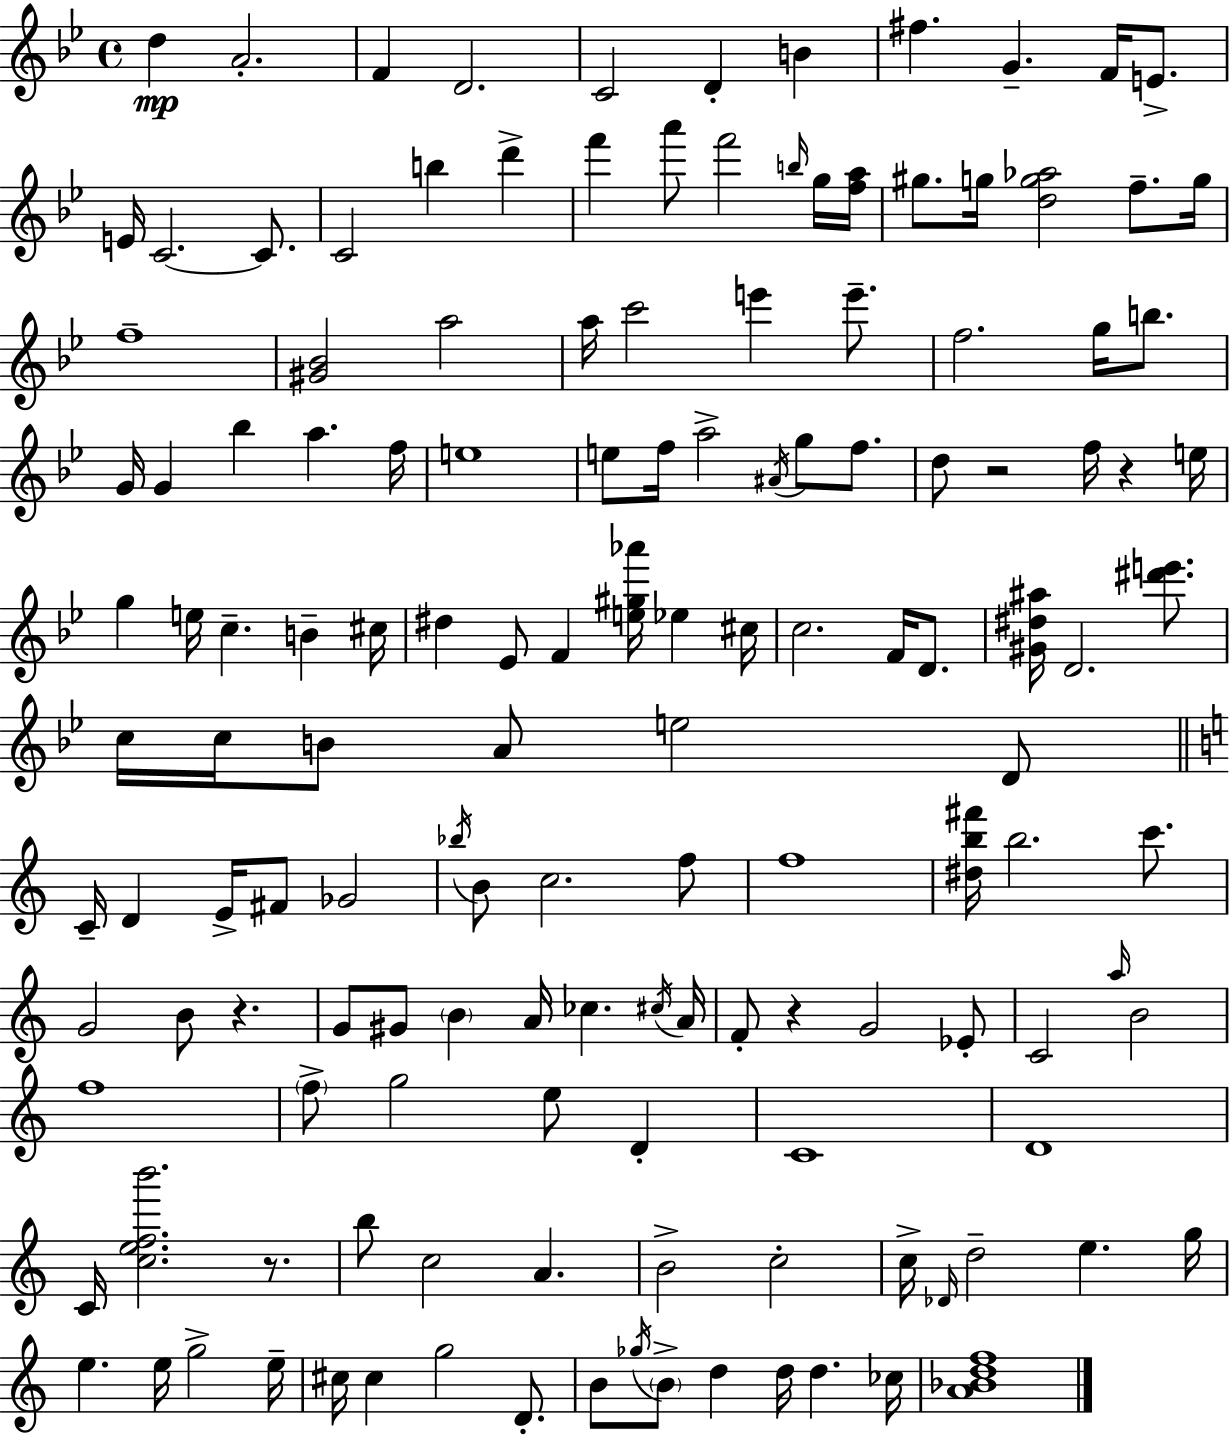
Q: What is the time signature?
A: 4/4